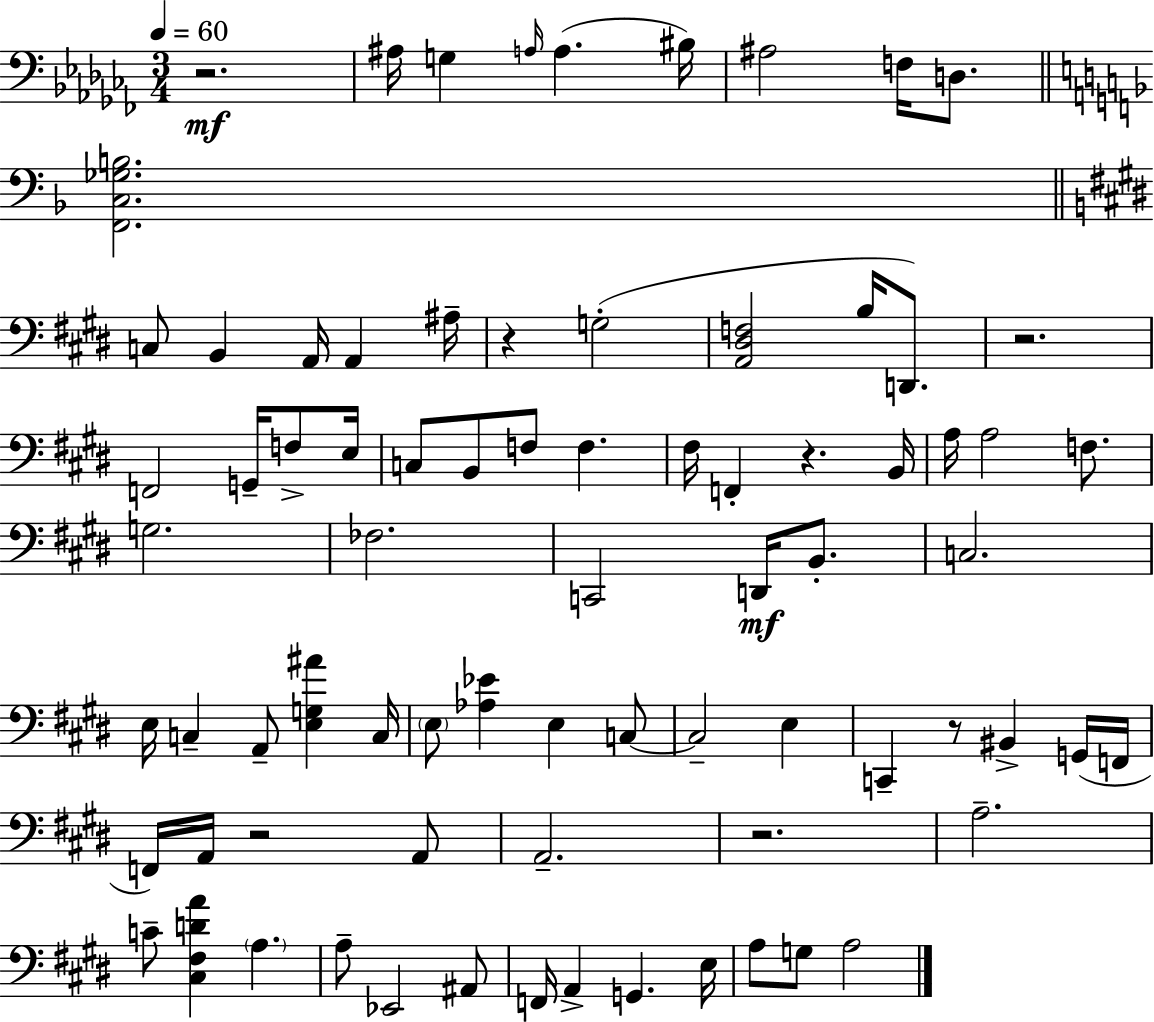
{
  \clef bass
  \numericTimeSignature
  \time 3/4
  \key aes \minor
  \tempo 4 = 60
  r2.\mf | ais16 g4 \grace { a16 }( a4. bis16) | ais2 f16 d8. | \bar "||" \break \key f \major <f, c ges b>2. | \bar "||" \break \key e \major c8 b,4 a,16 a,4 ais16-- | r4 g2-.( | <a, dis f>2 b16 d,8.) | r2. | \break f,2 g,16-- f8-> e16 | c8 b,8 f8 f4. | fis16 f,4-. r4. b,16 | a16 a2 f8. | \break g2. | fes2. | c,2 d,16\mf b,8.-. | c2. | \break e16 c4-- a,8-- <e g ais'>4 c16 | \parenthesize e8 <aes ees'>4 e4 c8~ | c2-- e4 | c,4-- r8 bis,4-> g,16( f,16 | \break f,16) a,16 r2 a,8 | a,2.-- | r2. | a2.-- | \break c'8-- <cis fis d' a'>4 \parenthesize a4. | a8-- ees,2 ais,8 | f,16 a,4-> g,4. e16 | a8 g8 a2 | \break \bar "|."
}